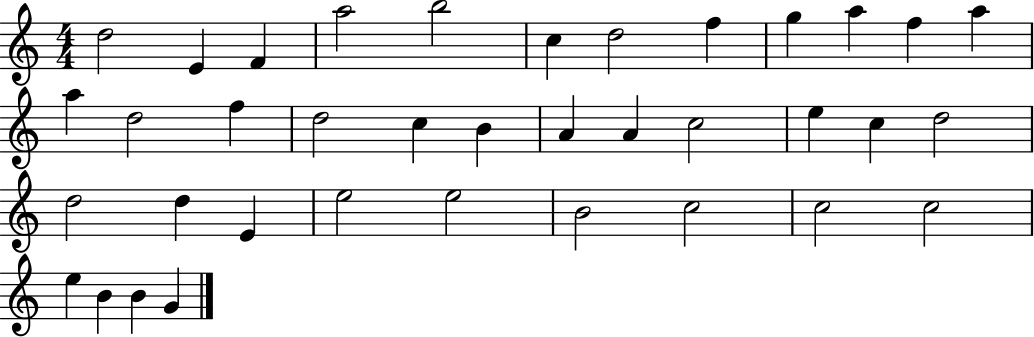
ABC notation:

X:1
T:
M:4/4
L:1/8
K:C
d4 E2 F2 | a4 b4 | c2 d4 f2 | g2 a2 f2 a2 |
a2 d4 f2 | d4 c2 B2 | A2 A2 c4 | e2 c2 d4 |
d4 d2 E2 | e4 e4 | B4 c4 | c4 c4 |
e2 B2 B2 G2 |]